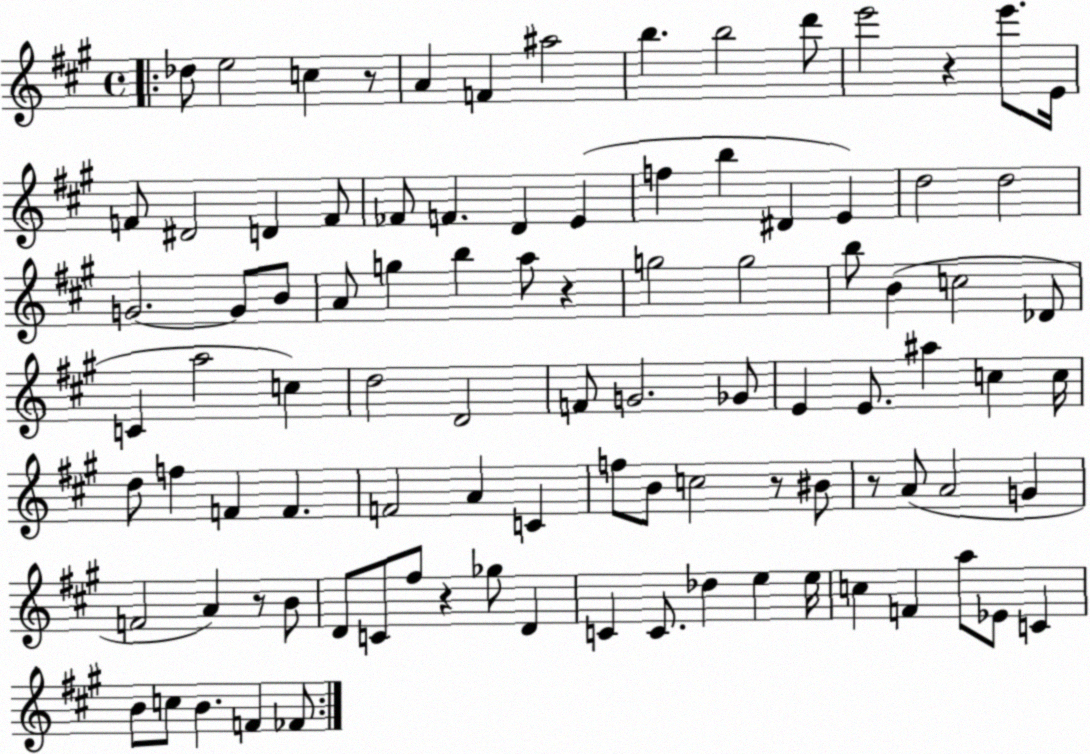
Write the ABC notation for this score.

X:1
T:
M:C
L:1/8
K:A
|: _d e4 =c2 z | A2 =F2 ^a4 | b3 b4 d' | e'4 z2 e'3/2 E/2 |
=F ^D4 =D2 =F | _F =F3 D2 (E2 | =f2 b2 ^D2 E2) | d4 d4 |
=G6- =G B | A =g2 b2 a z2 | =g4 =g4 | b (B2 =c4 _D |
=C2 a4 =c2) | d4 D4 | =F =G6 _G | E2 E3/2 ^a2 =c2 =c/2 |
d =f2 =F2 =F3 | =F4 A2 =C2 | =f B =c4 z ^B | z (A A4 =G2 |
=F4 A2) z B | D =C f z2 _g D2 | =C2 =C3/2 _d2 e2 e/2 | =c2 =F2 a _E =C2 |
B =c B3 =F2 _F :|